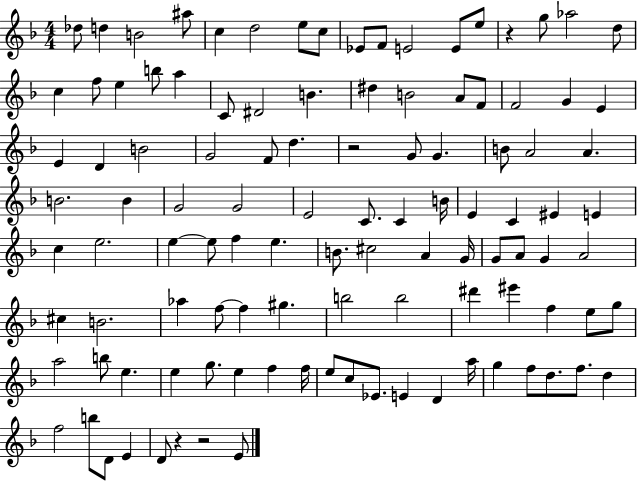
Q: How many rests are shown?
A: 4